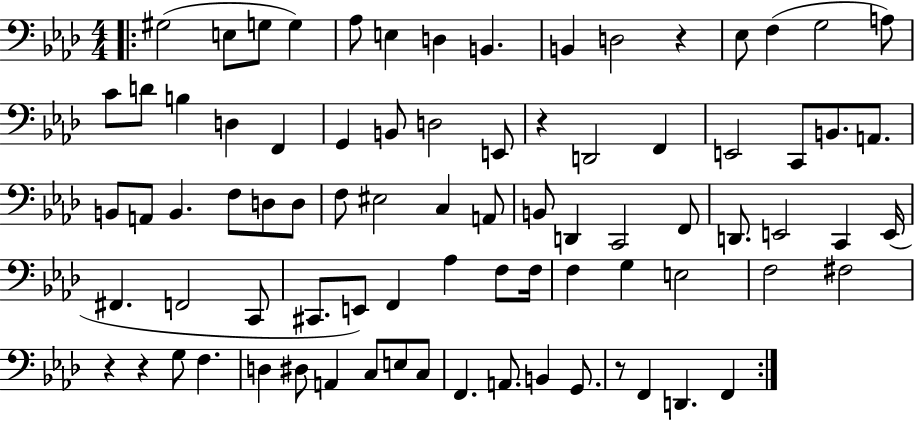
X:1
T:
M:4/4
L:1/8
K:Ab clef=bass
|: (^G,4 =E, =G, =G,2) | A, =E,2 =D,2 =B,,3 | =B,,2 =D,4 z2 | E, (F,2 G,4 =A,) |
C =D =B,2 =D,2 F,,2 | G,,2 =B,, =D,4 =E,, | z2 =D,,4 F,,2 | =E,,4 C,, =B,,3/2 =A,,3/2 |
=B,, =A,, =B,,3 F, =D, =D, | F, ^E,4 C,2 =A,, | =B,, =D,,2 C,,4 F,, | =D,,3/2 =E,,4 C,,2 (=E,,/2 |
^F,,3 =F,,4 C,, | ^C,,3/2 =E,,) F,,2 A,2 F, F,/2 | F,2 G,2 =E,4 | F,4 ^F,4 |
z2 z2 G, F,3 | =D,2 ^D, =A,,2 C, =E, C, | F,,3 =A,,3/2 =B,,2 G,,3/2 | z F,,2 =D,,3 F,,2 :|